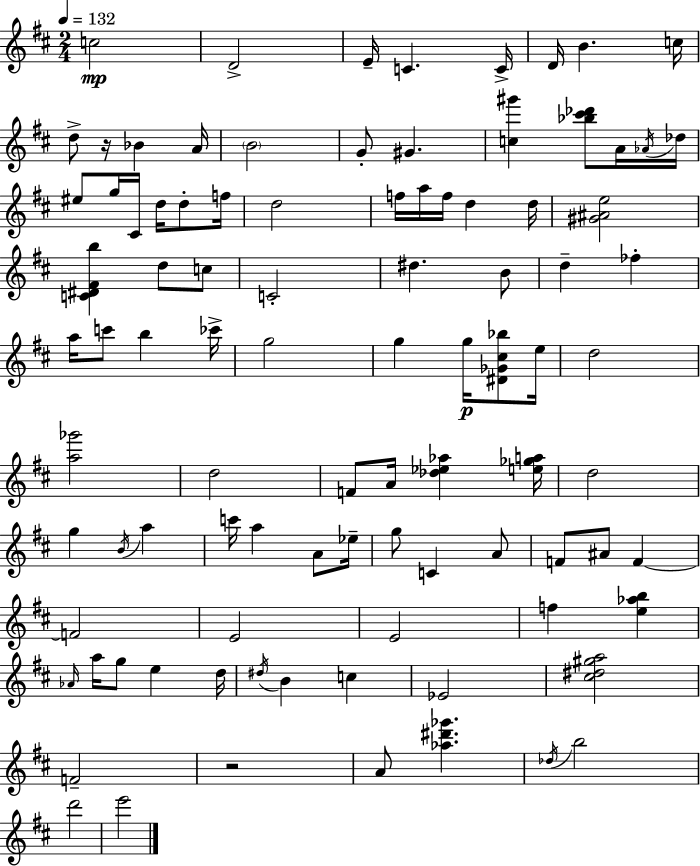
X:1
T:
M:2/4
L:1/8
Q:1/4=132
K:D
!mp!=c4 | !accent!D4 | !tenuto!E/2 =C3 !accent!=C/2 | D/2 B3 =c/2 |
!accent!d z/2 _B2 A/2 | B4 | .G ^G3 | [=c^g']2 [_b^c'_d'] A/2 {/_A/2} _d/2 |
^e g/2 C/2 d/2 .d =f/2 | d4 | =f/2 a/2 =f/2 d2 d/2 | [^G^Ae]4 |
[=C^DFb]2 =d =c | .=C4 | ^d3 B | !tenuto!d2 ._f2 |
a/2 =c' b2 !accent!_c'/2 | g4 | g2 !p!g/2 [^D_Gc_b] e/2 | d4 |
[a_g']4 | d4 | =F A/2 [_d_e_a]2 [=e_g=a]/2 | d4 |
g2 {/B/2} a2 | =c'/2 a2 A !tenuto!_e/2 | g =C2 A | =F ^A =F2- |
=F4 | E4 | E4 | =f2 [e_ab]2 |
{_A/2} =a/2 g e2 d/2 | {/^d/2} B2 =c2 | _E4 | [c^d^ga]4 |
!tenuto!=F4 | z4 | A [_a^d'_g']3 | {/_d/2} b4 |
d'4 | e'4 |]